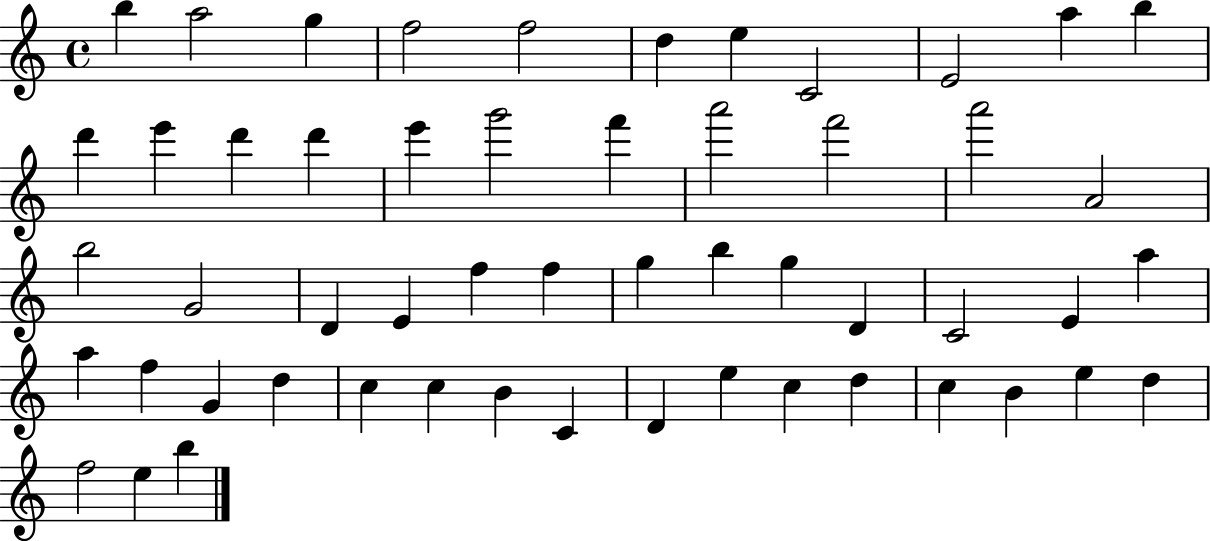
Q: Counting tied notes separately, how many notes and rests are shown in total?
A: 54